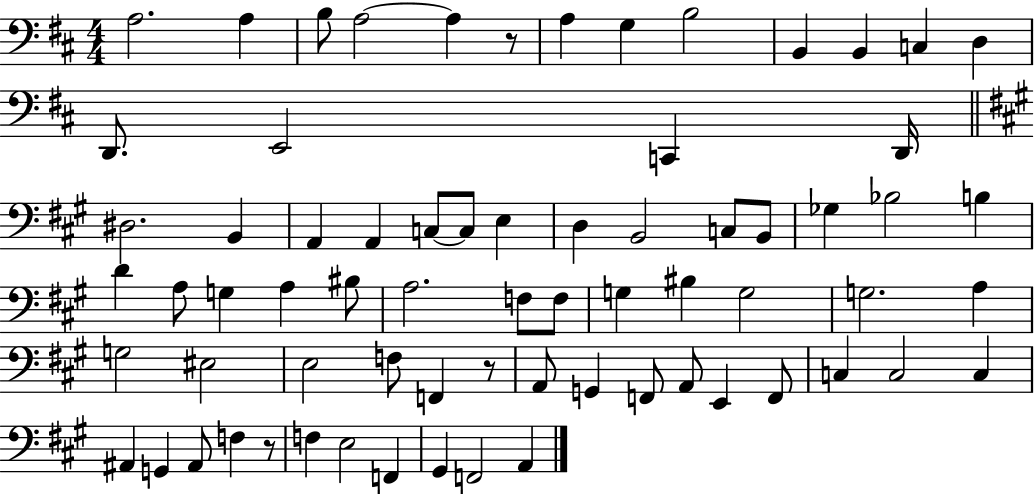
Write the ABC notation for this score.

X:1
T:
M:4/4
L:1/8
K:D clef=bass
A,6 A,2 | B, A,4- A,2 z | A,2 G,2 B,4 | B,,2 B,,2 =C,2 D,2 |
D,,3/2 E,,4 =C,,2 D,,/2 ||
K:A clef=bass
^D,6 B,,2 | A,,2 A,,2 =C,- =C, E,2 | D,2 B,,4 =C, B,, | _G,2 _B,4 =B,2 |
D2 A, =G,2 A,2 ^B, | A,6 =F, =F, | =G,2 ^B,2 =G,4 | =G,6 A,2 |
=G,4 ^E,4 | E,4 =F, =F,,2 z | A,, =G,,2 =F,, A,, E,,2 =F,, | =C,2 =C,4 =C,2 |
^A,,2 =G,,2 ^A,, =F,2 z | =F,2 E,4 =F,,2 | G,,2 =F,,4 A,,2 |]